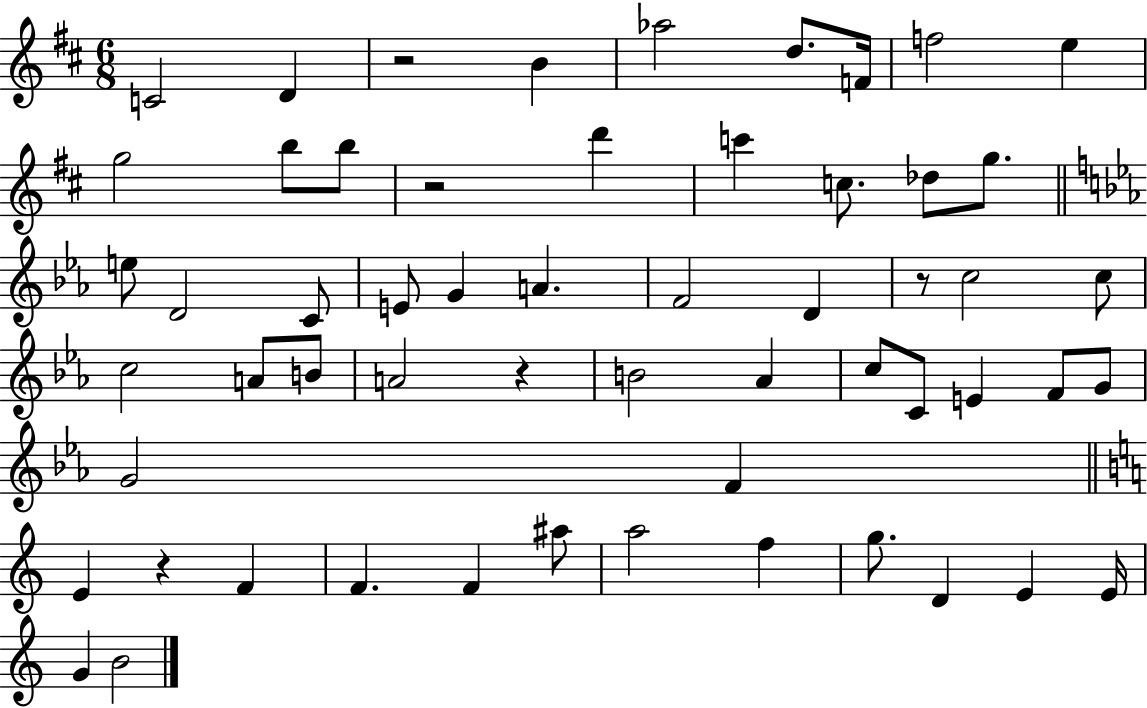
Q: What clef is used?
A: treble